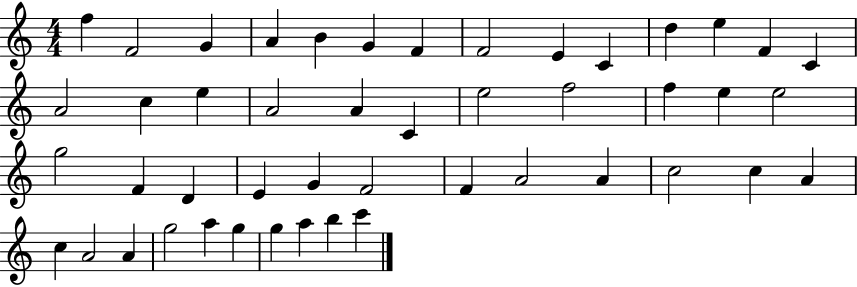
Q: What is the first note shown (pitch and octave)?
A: F5